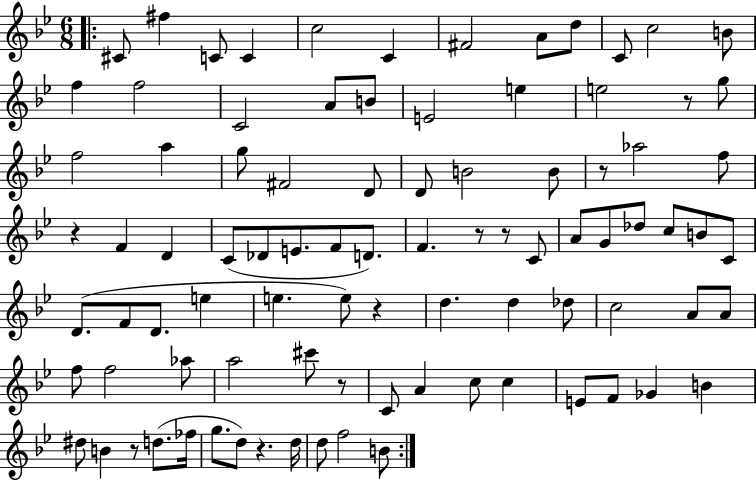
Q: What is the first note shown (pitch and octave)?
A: C#4